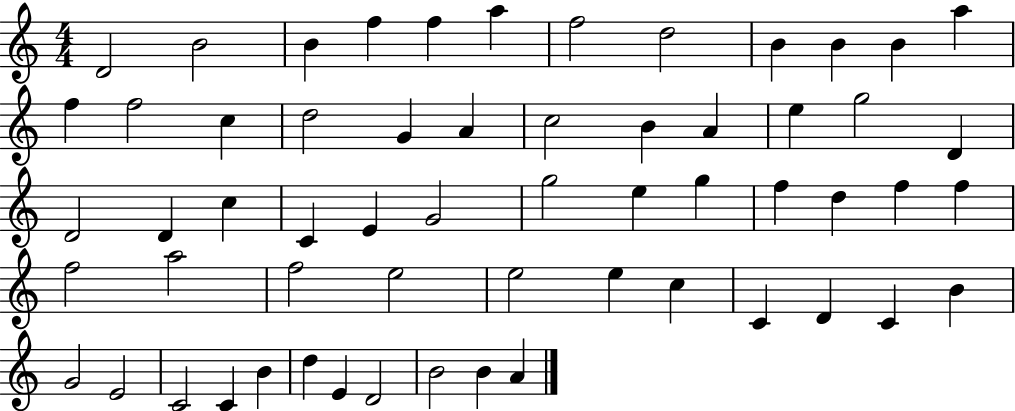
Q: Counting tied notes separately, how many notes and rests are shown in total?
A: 59